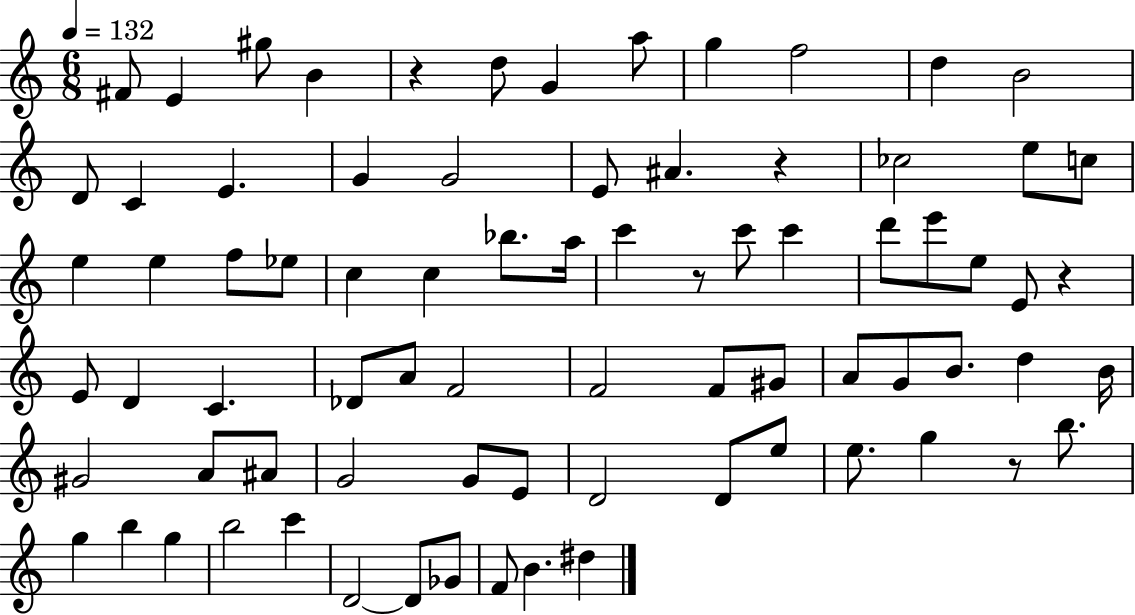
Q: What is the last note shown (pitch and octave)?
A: D#5